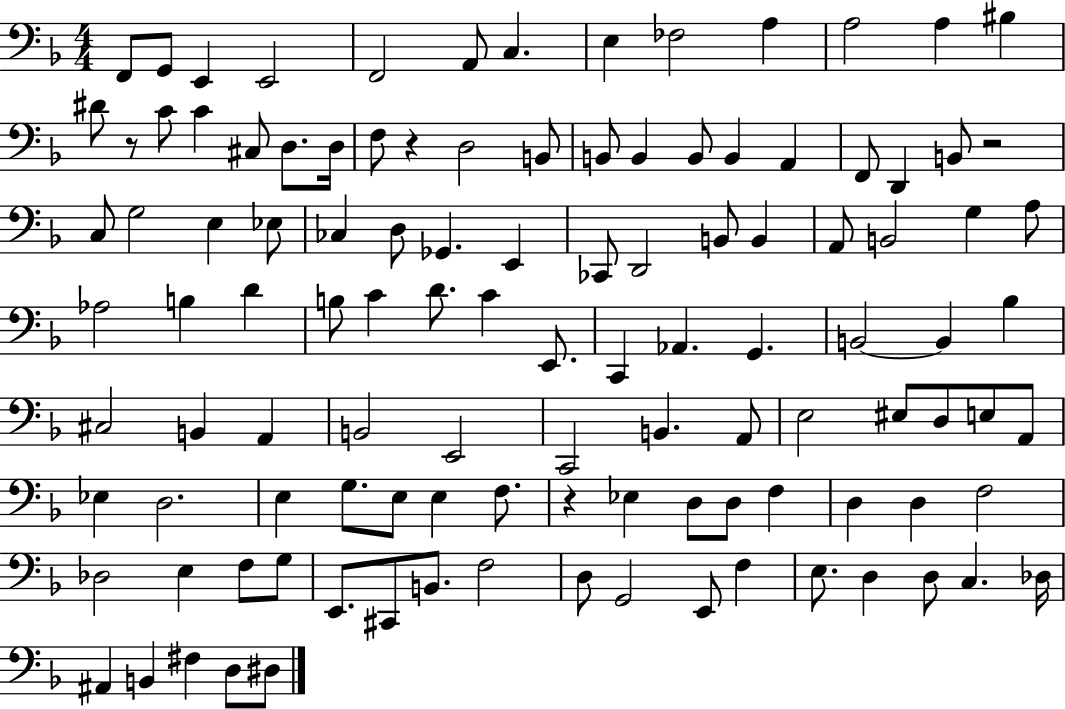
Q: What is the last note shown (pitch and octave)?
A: D#3